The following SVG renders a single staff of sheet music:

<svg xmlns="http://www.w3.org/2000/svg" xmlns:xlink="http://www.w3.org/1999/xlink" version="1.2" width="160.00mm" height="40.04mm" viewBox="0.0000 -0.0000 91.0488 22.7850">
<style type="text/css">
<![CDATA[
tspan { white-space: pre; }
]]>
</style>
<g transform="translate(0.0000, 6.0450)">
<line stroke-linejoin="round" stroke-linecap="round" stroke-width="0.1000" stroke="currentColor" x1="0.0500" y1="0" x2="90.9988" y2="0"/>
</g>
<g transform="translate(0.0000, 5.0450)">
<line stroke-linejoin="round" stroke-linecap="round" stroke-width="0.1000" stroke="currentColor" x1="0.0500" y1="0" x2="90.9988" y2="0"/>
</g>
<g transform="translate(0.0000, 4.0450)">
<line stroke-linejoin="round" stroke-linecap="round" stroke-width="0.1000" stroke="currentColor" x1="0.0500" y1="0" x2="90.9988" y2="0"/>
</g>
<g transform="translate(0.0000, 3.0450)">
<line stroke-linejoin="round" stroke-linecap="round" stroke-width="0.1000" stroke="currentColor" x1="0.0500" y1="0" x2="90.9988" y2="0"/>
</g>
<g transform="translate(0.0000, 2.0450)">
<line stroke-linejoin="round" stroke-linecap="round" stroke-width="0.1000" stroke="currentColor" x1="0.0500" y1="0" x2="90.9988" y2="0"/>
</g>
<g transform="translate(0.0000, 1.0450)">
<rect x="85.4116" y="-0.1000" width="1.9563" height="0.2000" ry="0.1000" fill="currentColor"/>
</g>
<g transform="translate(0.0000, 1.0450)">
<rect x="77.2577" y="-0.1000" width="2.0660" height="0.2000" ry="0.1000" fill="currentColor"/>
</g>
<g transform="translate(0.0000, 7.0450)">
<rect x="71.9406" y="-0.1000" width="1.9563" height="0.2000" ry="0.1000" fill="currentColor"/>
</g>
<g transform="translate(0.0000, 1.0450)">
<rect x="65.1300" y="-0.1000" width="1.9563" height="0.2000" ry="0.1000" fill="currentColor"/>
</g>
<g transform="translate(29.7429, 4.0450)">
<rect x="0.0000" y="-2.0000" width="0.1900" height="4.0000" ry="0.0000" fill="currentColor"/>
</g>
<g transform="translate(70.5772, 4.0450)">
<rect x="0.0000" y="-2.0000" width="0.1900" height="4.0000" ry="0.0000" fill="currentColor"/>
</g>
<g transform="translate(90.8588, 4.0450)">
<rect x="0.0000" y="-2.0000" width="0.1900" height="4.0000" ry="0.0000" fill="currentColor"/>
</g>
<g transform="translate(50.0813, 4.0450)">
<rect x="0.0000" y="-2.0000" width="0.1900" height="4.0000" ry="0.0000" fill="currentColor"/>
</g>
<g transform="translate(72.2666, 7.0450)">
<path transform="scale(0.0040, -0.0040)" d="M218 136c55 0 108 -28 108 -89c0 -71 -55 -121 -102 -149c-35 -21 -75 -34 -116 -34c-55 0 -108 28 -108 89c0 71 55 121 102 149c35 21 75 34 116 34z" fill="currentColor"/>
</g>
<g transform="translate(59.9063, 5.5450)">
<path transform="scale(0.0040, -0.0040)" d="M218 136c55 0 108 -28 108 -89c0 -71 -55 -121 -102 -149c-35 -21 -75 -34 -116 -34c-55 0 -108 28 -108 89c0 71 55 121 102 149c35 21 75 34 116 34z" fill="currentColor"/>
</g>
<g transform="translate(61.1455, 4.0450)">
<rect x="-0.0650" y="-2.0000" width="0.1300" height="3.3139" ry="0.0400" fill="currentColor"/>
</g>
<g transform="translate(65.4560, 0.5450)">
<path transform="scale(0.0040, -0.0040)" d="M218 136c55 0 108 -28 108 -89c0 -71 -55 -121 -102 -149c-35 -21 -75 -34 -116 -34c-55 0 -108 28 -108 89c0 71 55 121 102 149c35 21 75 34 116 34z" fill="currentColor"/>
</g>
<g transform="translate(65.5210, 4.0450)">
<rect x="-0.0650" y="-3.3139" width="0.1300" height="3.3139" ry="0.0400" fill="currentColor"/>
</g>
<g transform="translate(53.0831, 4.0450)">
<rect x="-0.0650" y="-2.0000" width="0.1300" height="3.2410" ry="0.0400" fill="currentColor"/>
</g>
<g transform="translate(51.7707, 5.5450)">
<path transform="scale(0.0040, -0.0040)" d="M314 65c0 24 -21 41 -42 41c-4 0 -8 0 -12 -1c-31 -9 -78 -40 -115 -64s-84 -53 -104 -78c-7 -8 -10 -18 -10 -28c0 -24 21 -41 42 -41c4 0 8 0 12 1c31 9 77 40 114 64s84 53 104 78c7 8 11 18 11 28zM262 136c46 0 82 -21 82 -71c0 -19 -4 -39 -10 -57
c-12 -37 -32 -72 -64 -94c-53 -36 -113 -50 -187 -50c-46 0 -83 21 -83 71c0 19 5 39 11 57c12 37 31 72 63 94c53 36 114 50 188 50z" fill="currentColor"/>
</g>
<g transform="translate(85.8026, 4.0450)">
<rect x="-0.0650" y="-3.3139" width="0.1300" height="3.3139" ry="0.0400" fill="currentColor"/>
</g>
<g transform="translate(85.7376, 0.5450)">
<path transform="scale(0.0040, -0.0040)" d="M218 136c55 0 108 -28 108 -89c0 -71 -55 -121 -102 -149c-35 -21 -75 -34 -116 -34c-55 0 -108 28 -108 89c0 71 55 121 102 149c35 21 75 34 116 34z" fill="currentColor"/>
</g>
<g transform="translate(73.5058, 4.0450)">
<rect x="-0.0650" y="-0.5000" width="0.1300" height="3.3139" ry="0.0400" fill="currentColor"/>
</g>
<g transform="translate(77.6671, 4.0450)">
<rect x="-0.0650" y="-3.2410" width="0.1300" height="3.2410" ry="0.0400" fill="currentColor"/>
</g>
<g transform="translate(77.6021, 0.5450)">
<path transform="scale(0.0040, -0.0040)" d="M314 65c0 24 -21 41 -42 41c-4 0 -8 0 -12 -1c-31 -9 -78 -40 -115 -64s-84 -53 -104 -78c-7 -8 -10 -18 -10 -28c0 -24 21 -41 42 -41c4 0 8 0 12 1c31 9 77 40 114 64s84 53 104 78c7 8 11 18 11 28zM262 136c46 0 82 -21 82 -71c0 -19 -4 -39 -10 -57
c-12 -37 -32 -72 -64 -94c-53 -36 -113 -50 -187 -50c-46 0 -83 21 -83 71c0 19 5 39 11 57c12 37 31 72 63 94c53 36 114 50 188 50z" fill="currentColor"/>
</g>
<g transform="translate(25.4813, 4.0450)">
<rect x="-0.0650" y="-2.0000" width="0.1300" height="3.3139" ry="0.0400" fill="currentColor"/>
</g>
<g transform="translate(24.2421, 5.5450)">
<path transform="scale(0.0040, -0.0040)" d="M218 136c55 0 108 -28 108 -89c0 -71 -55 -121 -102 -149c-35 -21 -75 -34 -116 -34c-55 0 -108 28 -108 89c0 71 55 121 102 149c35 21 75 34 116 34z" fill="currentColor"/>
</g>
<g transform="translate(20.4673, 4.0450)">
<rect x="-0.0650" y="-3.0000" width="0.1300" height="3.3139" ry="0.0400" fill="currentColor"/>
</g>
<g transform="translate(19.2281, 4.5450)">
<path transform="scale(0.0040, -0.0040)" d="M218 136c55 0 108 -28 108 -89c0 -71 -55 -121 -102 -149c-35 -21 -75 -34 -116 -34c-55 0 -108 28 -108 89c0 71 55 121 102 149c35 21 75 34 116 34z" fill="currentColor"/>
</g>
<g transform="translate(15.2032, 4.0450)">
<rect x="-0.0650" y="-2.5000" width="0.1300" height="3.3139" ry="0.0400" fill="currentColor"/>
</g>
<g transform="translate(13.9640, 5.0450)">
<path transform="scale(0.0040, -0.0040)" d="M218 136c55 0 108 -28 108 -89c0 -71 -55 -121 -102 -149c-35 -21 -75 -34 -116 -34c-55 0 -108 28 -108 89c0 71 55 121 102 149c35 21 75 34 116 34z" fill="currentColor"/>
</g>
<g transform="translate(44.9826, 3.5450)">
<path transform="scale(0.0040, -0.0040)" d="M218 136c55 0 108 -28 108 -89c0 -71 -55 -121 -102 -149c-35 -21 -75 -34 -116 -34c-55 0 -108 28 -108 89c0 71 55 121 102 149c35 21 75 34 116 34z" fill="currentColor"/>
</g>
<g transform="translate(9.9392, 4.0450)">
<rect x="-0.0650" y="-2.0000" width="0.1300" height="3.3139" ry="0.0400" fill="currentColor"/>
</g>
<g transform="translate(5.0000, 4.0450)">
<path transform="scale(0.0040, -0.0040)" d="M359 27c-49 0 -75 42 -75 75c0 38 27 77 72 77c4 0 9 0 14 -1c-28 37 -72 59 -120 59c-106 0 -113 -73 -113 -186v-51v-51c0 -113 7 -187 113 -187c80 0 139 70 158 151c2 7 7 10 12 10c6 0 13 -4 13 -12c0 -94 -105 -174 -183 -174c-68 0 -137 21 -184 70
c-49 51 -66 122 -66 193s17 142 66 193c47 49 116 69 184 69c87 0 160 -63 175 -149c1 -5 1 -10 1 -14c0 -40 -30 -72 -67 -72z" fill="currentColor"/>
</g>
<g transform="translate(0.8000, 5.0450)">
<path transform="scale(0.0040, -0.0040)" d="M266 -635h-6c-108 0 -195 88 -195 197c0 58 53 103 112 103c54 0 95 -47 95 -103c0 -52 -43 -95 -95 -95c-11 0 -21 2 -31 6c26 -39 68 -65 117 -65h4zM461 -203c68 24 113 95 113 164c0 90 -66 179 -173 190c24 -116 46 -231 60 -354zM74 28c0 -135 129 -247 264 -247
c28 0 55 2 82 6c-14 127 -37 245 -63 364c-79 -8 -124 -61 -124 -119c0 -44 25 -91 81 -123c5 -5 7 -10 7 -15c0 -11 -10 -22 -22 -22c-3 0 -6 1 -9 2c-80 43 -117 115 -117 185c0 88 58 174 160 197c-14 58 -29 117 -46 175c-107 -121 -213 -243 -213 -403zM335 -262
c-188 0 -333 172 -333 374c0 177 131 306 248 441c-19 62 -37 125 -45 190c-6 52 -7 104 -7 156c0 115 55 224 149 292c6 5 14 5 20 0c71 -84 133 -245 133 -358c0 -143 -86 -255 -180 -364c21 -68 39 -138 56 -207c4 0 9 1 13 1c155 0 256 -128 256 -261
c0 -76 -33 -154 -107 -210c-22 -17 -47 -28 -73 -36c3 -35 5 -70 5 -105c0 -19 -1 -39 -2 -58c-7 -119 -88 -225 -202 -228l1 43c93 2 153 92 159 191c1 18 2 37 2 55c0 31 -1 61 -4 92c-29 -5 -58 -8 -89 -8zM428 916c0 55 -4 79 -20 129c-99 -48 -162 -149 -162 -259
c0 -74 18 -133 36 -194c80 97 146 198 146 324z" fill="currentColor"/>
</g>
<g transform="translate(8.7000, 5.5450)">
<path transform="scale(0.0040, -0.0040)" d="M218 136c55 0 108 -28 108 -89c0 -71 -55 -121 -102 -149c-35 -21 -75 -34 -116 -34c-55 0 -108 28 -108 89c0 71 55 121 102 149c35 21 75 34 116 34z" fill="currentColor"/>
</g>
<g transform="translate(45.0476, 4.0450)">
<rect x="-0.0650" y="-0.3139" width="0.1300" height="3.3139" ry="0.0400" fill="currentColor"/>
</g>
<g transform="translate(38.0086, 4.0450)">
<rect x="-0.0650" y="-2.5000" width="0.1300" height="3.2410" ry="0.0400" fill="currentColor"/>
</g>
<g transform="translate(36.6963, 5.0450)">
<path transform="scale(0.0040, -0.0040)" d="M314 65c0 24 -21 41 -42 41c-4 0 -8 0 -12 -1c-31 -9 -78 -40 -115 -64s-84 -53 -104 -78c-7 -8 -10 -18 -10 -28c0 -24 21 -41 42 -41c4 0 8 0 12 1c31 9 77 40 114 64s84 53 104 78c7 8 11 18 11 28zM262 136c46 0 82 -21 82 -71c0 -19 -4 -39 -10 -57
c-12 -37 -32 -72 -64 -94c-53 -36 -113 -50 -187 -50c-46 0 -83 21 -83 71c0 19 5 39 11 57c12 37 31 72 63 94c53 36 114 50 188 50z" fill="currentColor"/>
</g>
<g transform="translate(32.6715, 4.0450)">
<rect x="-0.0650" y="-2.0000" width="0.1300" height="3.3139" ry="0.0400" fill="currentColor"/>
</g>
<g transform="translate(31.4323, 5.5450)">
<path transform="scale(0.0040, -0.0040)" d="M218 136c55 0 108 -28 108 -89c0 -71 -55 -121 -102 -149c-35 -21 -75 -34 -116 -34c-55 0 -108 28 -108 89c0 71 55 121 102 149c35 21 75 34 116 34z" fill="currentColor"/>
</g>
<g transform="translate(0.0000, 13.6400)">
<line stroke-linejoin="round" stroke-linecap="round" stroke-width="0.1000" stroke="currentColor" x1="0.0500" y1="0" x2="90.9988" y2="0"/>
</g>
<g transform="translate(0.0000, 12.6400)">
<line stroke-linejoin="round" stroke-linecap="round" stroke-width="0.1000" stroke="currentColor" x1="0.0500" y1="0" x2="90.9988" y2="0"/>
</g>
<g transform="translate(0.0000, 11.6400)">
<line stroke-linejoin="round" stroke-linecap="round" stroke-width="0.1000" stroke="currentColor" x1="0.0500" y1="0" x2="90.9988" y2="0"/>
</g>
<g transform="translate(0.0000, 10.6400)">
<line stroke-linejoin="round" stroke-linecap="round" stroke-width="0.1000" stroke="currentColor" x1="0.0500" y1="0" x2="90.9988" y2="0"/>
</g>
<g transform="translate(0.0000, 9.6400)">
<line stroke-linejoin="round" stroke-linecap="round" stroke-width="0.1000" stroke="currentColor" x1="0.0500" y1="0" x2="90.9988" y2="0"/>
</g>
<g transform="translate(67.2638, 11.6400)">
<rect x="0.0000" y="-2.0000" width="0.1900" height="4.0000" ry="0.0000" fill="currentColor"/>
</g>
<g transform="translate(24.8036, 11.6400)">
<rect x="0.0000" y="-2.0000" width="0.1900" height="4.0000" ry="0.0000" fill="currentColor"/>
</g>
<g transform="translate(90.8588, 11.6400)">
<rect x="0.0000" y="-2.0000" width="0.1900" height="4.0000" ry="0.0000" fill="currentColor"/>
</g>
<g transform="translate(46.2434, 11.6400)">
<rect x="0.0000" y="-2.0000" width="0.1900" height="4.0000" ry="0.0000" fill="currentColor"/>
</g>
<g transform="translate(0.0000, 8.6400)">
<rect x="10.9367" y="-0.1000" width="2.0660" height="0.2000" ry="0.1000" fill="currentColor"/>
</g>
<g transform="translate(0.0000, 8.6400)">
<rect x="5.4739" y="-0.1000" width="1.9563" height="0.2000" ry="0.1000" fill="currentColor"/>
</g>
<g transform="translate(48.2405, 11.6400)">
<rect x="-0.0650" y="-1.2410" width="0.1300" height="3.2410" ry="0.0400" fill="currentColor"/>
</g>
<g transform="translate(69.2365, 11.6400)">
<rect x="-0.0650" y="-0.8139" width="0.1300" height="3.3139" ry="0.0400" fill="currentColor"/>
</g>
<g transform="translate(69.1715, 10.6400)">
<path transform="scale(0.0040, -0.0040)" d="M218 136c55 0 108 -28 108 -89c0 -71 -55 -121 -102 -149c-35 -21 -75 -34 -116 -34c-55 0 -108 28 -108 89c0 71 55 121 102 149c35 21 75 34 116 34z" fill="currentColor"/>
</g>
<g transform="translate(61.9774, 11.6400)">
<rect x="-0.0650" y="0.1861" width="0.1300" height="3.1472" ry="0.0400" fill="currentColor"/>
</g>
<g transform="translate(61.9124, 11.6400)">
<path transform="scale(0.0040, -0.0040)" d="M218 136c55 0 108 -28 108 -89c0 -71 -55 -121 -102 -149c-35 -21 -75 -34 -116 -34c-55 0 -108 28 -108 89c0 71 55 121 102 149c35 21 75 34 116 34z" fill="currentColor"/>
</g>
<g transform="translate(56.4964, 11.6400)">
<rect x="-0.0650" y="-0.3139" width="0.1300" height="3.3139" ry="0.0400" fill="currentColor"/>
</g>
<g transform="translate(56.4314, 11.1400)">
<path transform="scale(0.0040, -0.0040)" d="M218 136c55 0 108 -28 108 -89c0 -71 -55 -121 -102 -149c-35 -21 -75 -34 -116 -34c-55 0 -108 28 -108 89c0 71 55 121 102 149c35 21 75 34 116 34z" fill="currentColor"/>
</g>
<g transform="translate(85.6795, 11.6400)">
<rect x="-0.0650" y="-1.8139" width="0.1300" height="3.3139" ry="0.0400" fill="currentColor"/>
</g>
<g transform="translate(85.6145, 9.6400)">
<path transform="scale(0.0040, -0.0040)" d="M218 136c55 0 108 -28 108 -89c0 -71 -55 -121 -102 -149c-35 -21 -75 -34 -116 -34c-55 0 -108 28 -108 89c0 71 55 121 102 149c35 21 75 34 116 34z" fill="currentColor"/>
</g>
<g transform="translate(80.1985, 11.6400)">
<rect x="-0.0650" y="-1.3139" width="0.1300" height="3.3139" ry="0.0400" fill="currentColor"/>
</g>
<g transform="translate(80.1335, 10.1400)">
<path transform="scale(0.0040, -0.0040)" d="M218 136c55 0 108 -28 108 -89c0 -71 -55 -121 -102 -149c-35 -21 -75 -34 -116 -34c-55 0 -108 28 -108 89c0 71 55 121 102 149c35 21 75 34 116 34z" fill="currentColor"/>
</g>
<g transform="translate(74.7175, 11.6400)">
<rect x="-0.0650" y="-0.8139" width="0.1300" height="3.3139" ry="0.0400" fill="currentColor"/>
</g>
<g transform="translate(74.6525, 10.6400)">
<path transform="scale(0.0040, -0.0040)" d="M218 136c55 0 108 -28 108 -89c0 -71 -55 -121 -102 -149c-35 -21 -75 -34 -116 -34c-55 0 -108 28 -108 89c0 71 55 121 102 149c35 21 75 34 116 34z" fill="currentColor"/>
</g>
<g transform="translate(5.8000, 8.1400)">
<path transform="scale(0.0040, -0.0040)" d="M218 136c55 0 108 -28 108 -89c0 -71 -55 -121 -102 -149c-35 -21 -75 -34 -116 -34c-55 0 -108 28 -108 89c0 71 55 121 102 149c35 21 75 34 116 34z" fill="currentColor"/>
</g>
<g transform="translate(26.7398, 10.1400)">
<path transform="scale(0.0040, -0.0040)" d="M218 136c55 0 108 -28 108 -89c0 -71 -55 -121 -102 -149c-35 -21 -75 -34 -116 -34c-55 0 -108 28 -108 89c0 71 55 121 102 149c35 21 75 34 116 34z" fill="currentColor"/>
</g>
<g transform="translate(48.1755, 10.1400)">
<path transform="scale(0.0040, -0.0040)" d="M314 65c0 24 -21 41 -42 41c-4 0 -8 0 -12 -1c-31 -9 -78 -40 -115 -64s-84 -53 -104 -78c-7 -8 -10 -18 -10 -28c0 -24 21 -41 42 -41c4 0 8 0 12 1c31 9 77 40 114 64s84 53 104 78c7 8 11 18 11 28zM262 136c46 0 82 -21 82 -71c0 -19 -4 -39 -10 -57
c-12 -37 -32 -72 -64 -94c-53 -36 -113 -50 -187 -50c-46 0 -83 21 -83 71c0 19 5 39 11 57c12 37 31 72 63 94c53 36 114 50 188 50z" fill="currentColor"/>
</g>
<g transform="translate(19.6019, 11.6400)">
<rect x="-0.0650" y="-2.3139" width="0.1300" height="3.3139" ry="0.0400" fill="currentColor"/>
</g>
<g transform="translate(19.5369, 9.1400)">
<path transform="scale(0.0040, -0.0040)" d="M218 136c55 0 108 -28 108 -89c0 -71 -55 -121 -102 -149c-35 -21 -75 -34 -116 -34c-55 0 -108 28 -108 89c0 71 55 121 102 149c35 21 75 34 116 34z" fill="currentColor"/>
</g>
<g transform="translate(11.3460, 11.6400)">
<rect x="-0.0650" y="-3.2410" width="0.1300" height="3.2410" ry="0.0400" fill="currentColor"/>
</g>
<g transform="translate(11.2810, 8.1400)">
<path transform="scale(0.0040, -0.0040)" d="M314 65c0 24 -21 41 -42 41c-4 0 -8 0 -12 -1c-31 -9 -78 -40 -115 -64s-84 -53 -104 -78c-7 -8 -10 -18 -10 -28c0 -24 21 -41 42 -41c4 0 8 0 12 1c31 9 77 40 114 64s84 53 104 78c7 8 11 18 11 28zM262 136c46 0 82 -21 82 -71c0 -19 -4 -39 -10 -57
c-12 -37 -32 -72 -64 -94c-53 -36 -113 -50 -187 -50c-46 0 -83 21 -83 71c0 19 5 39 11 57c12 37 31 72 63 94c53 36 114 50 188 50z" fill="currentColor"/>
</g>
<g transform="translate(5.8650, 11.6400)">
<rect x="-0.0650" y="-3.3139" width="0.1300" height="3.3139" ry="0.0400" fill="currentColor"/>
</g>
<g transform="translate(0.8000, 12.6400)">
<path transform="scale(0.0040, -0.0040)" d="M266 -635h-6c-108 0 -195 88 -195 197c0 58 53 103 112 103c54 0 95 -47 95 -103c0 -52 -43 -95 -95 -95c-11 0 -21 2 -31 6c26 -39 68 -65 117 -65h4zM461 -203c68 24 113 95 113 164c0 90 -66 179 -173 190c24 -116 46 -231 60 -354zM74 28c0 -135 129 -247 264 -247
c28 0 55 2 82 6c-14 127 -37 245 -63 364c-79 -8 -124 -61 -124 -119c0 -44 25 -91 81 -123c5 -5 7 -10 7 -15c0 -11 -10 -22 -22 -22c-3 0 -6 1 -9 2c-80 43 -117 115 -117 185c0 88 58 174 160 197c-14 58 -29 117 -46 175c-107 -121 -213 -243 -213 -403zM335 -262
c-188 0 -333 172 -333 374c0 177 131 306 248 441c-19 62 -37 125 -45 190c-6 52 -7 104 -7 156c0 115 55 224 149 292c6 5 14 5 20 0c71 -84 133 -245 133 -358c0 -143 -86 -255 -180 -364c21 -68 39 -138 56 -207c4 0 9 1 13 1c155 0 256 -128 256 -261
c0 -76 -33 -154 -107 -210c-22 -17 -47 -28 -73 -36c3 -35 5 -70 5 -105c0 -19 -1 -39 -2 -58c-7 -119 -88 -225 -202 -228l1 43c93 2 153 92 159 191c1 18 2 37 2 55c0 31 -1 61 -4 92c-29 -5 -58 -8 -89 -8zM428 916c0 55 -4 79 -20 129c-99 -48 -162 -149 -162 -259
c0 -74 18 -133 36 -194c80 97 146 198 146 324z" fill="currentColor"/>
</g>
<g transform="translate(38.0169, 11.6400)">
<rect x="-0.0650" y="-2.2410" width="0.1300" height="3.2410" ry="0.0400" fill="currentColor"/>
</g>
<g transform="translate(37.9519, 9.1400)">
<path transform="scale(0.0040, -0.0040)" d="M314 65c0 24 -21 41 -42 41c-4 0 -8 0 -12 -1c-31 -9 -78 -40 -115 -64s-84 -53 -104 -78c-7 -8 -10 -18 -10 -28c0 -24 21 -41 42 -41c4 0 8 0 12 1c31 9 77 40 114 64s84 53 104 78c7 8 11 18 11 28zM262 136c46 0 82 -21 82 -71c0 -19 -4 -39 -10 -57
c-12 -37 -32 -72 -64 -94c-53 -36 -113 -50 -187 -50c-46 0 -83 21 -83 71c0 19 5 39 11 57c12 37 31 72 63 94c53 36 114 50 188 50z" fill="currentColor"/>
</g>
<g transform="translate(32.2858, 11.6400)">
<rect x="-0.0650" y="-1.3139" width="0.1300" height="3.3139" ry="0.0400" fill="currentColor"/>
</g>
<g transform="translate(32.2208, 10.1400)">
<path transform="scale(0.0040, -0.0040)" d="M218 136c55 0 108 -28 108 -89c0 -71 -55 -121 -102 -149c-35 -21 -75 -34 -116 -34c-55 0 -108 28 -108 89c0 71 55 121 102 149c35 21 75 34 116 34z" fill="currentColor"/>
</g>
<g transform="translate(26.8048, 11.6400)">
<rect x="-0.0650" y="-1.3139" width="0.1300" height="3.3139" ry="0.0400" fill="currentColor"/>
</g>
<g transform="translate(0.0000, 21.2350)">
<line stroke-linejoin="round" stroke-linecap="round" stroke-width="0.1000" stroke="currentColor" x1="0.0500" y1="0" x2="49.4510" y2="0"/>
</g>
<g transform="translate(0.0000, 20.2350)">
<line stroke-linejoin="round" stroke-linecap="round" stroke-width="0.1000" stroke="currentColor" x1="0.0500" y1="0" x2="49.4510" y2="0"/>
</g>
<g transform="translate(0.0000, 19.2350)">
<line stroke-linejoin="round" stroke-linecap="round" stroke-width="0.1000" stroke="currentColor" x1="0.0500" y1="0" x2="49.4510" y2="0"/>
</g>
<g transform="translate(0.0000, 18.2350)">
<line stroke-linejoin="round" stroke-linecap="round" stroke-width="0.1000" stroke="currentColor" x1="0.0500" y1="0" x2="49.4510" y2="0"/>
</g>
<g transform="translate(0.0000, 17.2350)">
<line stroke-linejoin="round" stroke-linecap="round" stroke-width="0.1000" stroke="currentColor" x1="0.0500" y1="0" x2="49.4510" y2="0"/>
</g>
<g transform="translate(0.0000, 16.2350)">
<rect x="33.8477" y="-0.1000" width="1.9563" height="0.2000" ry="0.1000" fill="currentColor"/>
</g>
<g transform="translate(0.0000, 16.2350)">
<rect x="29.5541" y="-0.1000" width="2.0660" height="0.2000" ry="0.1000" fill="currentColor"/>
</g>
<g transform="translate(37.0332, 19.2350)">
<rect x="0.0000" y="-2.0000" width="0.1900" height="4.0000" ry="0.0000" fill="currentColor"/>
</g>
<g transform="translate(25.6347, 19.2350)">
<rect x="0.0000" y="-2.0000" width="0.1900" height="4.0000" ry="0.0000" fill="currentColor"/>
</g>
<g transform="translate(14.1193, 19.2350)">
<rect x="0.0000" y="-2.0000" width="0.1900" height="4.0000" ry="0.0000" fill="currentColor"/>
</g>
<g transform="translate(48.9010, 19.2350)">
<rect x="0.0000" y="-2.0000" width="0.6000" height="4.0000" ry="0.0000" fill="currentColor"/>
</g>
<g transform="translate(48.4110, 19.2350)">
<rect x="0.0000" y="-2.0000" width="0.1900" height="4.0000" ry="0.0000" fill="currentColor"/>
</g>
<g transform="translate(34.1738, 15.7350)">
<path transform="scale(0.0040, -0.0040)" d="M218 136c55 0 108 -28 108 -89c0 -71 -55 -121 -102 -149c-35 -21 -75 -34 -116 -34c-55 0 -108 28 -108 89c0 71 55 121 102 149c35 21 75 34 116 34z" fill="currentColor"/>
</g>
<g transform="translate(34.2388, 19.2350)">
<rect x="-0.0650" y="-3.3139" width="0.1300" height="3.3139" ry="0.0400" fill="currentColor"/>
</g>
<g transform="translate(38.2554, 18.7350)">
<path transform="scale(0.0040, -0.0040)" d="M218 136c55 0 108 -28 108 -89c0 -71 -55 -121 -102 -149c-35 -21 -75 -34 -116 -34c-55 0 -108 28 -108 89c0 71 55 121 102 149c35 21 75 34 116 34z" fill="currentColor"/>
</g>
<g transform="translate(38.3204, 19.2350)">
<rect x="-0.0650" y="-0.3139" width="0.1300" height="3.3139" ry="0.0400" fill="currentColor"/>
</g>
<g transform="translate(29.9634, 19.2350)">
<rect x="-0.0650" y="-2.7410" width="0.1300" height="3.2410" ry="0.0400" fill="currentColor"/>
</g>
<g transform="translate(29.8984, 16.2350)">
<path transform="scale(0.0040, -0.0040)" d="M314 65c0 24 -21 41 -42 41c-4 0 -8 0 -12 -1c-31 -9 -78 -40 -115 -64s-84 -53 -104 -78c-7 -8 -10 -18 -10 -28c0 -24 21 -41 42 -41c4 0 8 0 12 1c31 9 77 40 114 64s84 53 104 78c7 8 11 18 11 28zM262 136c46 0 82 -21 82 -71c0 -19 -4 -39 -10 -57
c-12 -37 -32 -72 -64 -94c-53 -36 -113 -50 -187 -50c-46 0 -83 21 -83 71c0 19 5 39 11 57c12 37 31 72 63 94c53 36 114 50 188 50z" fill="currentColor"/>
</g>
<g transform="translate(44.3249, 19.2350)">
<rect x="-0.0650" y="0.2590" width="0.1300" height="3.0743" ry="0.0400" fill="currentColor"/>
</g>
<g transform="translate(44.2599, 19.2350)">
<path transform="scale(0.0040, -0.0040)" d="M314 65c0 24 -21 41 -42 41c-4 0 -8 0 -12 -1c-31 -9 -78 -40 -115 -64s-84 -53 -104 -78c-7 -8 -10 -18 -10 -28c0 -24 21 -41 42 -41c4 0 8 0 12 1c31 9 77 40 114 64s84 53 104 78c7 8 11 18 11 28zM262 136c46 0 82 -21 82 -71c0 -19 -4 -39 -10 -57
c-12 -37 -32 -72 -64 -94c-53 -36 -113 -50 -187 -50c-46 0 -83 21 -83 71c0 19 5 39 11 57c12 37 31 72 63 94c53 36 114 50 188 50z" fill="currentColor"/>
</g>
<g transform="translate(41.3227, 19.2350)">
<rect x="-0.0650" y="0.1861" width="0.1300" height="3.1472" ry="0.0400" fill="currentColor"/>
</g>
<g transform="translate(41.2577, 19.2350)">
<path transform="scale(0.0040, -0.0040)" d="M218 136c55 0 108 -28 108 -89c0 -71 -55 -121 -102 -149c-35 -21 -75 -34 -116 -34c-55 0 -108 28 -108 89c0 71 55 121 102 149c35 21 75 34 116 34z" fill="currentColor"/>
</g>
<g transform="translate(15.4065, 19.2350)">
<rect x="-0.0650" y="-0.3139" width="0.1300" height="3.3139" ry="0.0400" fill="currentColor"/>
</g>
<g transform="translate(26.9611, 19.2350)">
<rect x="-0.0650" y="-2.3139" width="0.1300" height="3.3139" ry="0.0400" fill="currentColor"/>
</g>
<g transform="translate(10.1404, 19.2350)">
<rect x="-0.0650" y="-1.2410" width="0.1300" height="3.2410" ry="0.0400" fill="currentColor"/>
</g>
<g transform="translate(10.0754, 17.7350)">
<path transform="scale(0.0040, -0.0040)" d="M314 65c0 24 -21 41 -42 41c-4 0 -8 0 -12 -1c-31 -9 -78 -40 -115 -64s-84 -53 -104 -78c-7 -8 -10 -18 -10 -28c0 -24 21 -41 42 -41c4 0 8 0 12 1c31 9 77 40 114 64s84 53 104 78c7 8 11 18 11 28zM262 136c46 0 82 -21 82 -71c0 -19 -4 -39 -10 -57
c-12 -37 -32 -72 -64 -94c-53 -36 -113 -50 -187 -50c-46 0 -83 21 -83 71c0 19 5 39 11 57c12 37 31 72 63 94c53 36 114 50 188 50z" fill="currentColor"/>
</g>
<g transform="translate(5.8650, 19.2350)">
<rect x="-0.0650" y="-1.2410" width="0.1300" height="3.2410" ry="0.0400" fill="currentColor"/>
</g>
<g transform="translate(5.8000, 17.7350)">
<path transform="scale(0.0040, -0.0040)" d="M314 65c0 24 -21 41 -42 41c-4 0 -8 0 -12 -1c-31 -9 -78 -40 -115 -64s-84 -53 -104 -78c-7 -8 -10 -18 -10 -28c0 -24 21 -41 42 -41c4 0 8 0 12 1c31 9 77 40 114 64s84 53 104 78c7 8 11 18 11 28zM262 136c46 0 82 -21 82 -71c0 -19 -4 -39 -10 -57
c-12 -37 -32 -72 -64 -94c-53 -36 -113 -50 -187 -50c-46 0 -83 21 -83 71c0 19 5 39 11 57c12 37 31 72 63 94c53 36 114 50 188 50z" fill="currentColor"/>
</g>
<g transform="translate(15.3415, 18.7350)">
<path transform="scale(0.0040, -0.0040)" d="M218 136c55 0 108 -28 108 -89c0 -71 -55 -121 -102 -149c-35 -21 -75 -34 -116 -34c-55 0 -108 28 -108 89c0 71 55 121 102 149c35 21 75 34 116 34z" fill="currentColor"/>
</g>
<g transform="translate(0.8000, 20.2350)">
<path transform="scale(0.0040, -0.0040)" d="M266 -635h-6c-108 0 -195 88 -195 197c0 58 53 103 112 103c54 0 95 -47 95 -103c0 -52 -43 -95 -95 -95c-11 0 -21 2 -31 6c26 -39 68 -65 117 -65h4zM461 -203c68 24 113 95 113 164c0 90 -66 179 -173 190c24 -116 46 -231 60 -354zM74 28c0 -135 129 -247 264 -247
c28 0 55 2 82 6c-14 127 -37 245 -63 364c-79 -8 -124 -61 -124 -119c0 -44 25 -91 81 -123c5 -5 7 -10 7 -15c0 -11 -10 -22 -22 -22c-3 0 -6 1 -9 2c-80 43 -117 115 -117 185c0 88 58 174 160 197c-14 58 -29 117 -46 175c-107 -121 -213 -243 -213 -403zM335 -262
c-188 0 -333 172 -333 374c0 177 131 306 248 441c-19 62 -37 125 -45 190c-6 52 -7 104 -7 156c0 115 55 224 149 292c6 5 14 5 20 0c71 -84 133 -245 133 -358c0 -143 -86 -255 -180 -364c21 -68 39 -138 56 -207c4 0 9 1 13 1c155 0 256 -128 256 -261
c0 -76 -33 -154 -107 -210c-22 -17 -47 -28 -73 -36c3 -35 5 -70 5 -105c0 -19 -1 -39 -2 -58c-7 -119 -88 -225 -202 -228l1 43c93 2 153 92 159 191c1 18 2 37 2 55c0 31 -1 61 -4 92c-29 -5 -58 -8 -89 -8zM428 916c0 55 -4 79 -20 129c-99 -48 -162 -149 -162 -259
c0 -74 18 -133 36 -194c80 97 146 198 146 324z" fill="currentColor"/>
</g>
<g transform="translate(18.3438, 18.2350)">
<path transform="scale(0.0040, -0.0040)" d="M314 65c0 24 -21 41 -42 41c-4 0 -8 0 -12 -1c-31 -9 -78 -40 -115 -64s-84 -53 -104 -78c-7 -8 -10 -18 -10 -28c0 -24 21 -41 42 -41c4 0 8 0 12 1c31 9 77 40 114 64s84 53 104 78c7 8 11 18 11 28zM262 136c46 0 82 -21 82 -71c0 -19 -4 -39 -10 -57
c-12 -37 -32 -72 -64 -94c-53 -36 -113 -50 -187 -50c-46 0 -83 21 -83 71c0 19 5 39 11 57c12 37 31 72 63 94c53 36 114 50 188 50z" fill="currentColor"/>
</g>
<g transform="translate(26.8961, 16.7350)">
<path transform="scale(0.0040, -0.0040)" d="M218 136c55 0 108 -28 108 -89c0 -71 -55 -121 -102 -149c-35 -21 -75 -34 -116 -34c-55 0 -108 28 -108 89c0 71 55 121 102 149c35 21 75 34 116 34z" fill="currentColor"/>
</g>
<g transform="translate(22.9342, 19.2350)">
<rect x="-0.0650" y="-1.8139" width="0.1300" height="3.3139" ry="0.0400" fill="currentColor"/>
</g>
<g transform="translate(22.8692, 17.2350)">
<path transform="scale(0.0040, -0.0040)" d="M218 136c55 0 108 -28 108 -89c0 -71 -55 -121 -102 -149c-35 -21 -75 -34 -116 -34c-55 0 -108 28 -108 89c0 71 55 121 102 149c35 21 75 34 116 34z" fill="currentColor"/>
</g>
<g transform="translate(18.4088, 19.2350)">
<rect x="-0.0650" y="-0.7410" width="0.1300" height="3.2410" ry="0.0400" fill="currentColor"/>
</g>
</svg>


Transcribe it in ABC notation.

X:1
T:
M:C
L:1/8
K:C
F2 G2 A2 F2 | F2 G4 c2 | F4 F2 b2 | C2 b4 b2 |
b2 b4 g2 | e2 e2 g4 | e4 c2 B2 | d2 d2 e2 f2 |
e4 e4 | c2 d4 f2 | g2 a4 b2 | c2 B2 B4 |]